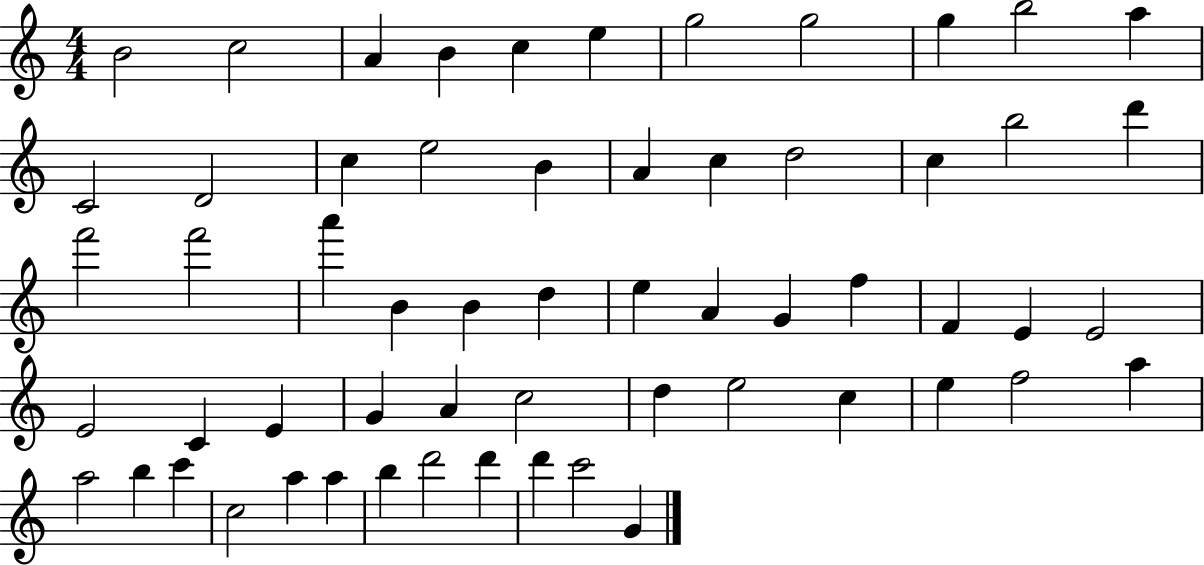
B4/h C5/h A4/q B4/q C5/q E5/q G5/h G5/h G5/q B5/h A5/q C4/h D4/h C5/q E5/h B4/q A4/q C5/q D5/h C5/q B5/h D6/q F6/h F6/h A6/q B4/q B4/q D5/q E5/q A4/q G4/q F5/q F4/q E4/q E4/h E4/h C4/q E4/q G4/q A4/q C5/h D5/q E5/h C5/q E5/q F5/h A5/q A5/h B5/q C6/q C5/h A5/q A5/q B5/q D6/h D6/q D6/q C6/h G4/q